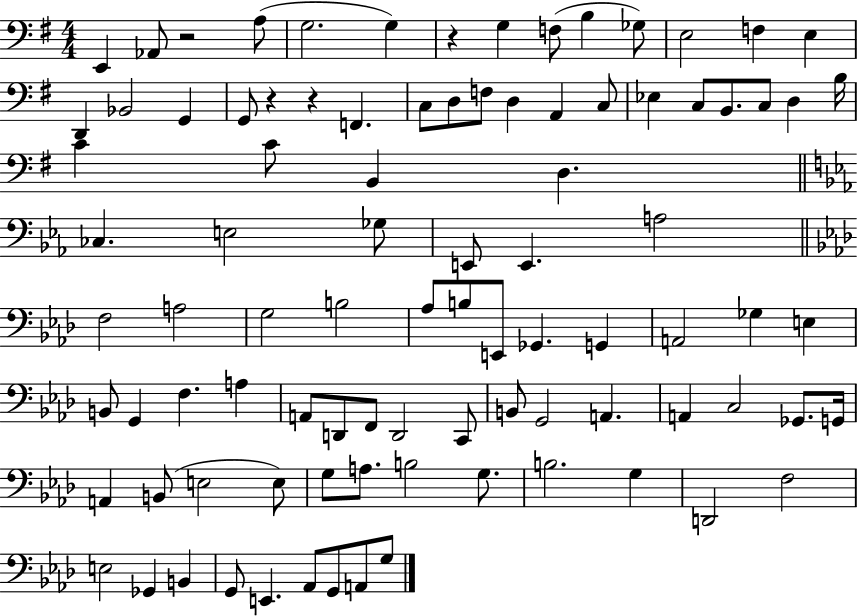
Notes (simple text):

E2/q Ab2/e R/h A3/e G3/h. G3/q R/q G3/q F3/e B3/q Gb3/e E3/h F3/q E3/q D2/q Bb2/h G2/q G2/e R/q R/q F2/q. C3/e D3/e F3/e D3/q A2/q C3/e Eb3/q C3/e B2/e. C3/e D3/q B3/s C4/q C4/e B2/q D3/q. Cb3/q. E3/h Gb3/e E2/e E2/q. A3/h F3/h A3/h G3/h B3/h Ab3/e B3/e E2/e Gb2/q. G2/q A2/h Gb3/q E3/q B2/e G2/q F3/q. A3/q A2/e D2/e F2/e D2/h C2/e B2/e G2/h A2/q. A2/q C3/h Gb2/e. G2/s A2/q B2/e E3/h E3/e G3/e A3/e. B3/h G3/e. B3/h. G3/q D2/h F3/h E3/h Gb2/q B2/q G2/e E2/q. Ab2/e G2/e A2/e G3/e